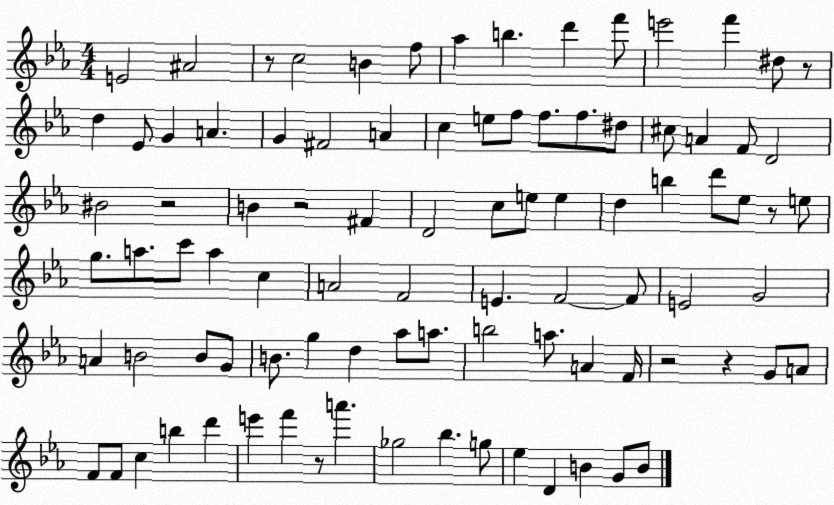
X:1
T:
M:4/4
L:1/8
K:Eb
=E4 ^A4 | z c4 =B2 f | a2 =b3 d'2 f' | =e'4 f'2 ^d z |
d2 E G2 =A3 | G2 ^F4 =A2 | c2 =e f f3/2 f3/2 ^d | ^c =A2 F D4 |
^B4 z4 | =B2 z4 ^F2 | D4 c =e =e2 | d2 =b2 d' e z =e |
g3/2 =a3/2 c' =a2 c2 | =A4 F4 | =E3 F4- F | =E4 G4 |
=A2 =B4 =B G | =B3/2 g2 d2 a =a3/2 | =b4 =a3/2 =A2 F/2 | z4 z2 G =A |
F F c2 =b2 d'2 | =e'2 f'2 z =a'3 | _g4 b3 =g | e2 D2 =B2 G =B |]